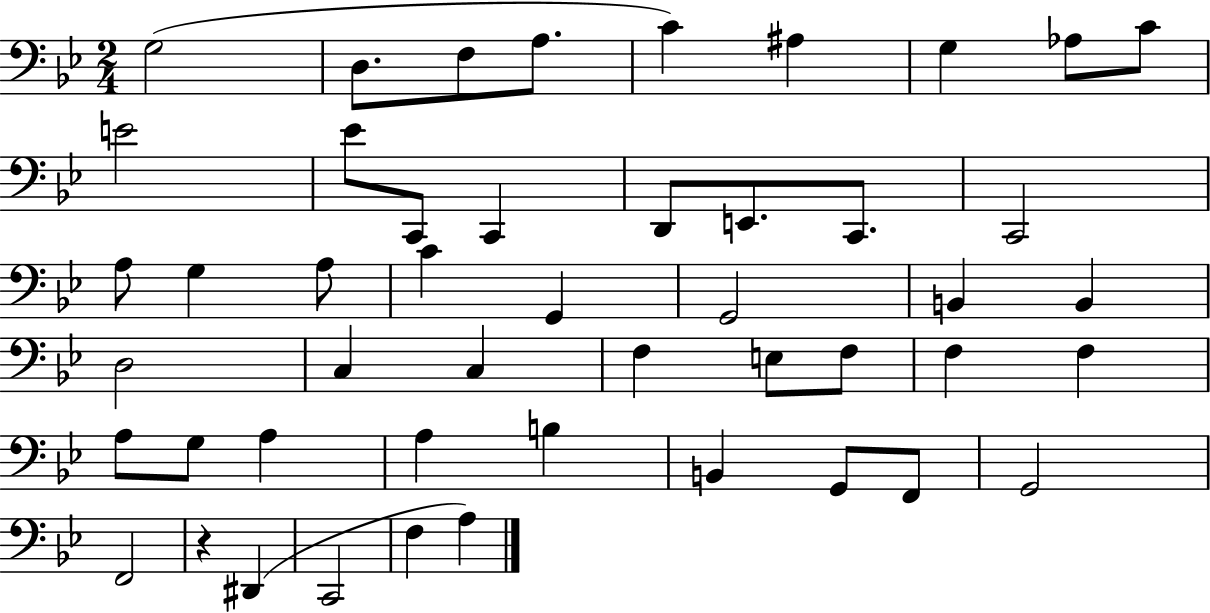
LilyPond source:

{
  \clef bass
  \numericTimeSignature
  \time 2/4
  \key bes \major
  g2( | d8. f8 a8. | c'4) ais4 | g4 aes8 c'8 | \break e'2 | ees'8 c,8 c,4 | d,8 e,8. c,8. | c,2 | \break a8 g4 a8 | c'4 g,4 | g,2 | b,4 b,4 | \break d2 | c4 c4 | f4 e8 f8 | f4 f4 | \break a8 g8 a4 | a4 b4 | b,4 g,8 f,8 | g,2 | \break f,2 | r4 dis,4( | c,2 | f4 a4) | \break \bar "|."
}